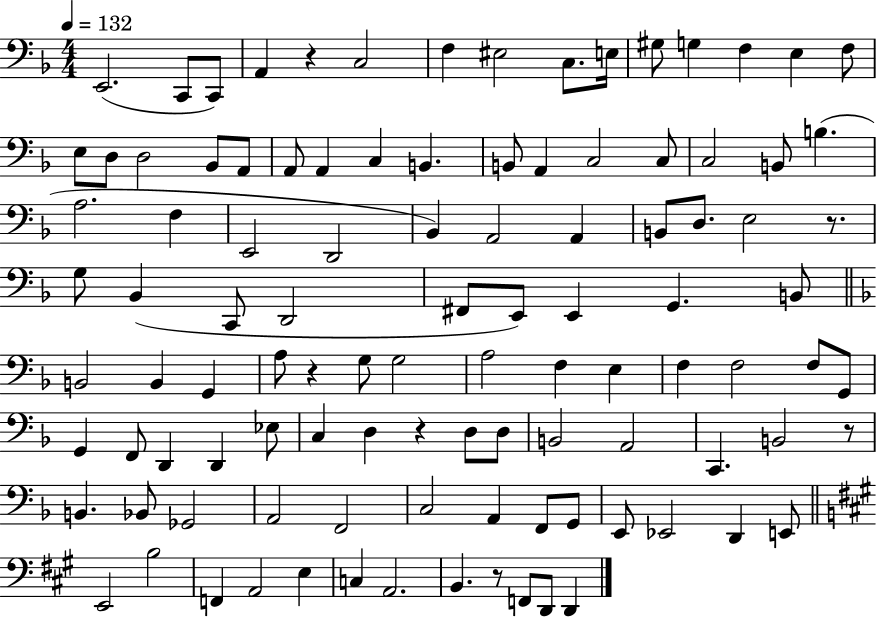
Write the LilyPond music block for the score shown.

{
  \clef bass
  \numericTimeSignature
  \time 4/4
  \key f \major
  \tempo 4 = 132
  e,2.( c,8 c,8) | a,4 r4 c2 | f4 eis2 c8. e16 | gis8 g4 f4 e4 f8 | \break e8 d8 d2 bes,8 a,8 | a,8 a,4 c4 b,4. | b,8 a,4 c2 c8 | c2 b,8 b4.( | \break a2. f4 | e,2 d,2 | bes,4) a,2 a,4 | b,8 d8. e2 r8. | \break g8 bes,4( c,8 d,2 | fis,8 e,8) e,4 g,4. b,8 | \bar "||" \break \key d \minor b,2 b,4 g,4 | a8 r4 g8 g2 | a2 f4 e4 | f4 f2 f8 g,8 | \break g,4 f,8 d,4 d,4 ees8 | c4 d4 r4 d8 d8 | b,2 a,2 | c,4. b,2 r8 | \break b,4. bes,8 ges,2 | a,2 f,2 | c2 a,4 f,8 g,8 | e,8 ees,2 d,4 e,8 | \break \bar "||" \break \key a \major e,2 b2 | f,4 a,2 e4 | c4 a,2. | b,4. r8 f,8 d,8 d,4 | \break \bar "|."
}